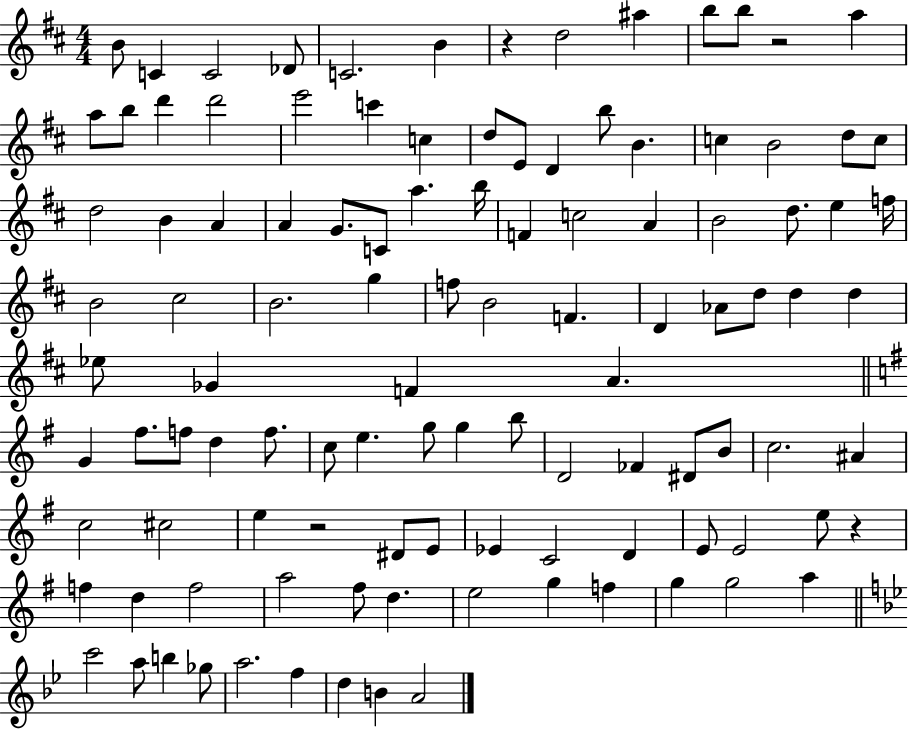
B4/e C4/q C4/h Db4/e C4/h. B4/q R/q D5/h A#5/q B5/e B5/e R/h A5/q A5/e B5/e D6/q D6/h E6/h C6/q C5/q D5/e E4/e D4/q B5/e B4/q. C5/q B4/h D5/e C5/e D5/h B4/q A4/q A4/q G4/e. C4/e A5/q. B5/s F4/q C5/h A4/q B4/h D5/e. E5/q F5/s B4/h C#5/h B4/h. G5/q F5/e B4/h F4/q. D4/q Ab4/e D5/e D5/q D5/q Eb5/e Gb4/q F4/q A4/q. G4/q F#5/e. F5/e D5/q F5/e. C5/e E5/q. G5/e G5/q B5/e D4/h Fb4/q D#4/e B4/e C5/h. A#4/q C5/h C#5/h E5/q R/h D#4/e E4/e Eb4/q C4/h D4/q E4/e E4/h E5/e R/q F5/q D5/q F5/h A5/h F#5/e D5/q. E5/h G5/q F5/q G5/q G5/h A5/q C6/h A5/e B5/q Gb5/e A5/h. F5/q D5/q B4/q A4/h